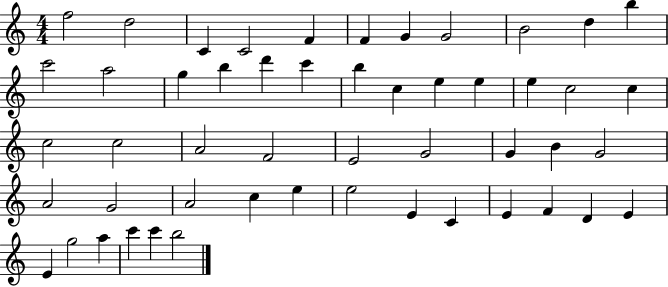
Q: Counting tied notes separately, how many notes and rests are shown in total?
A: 51